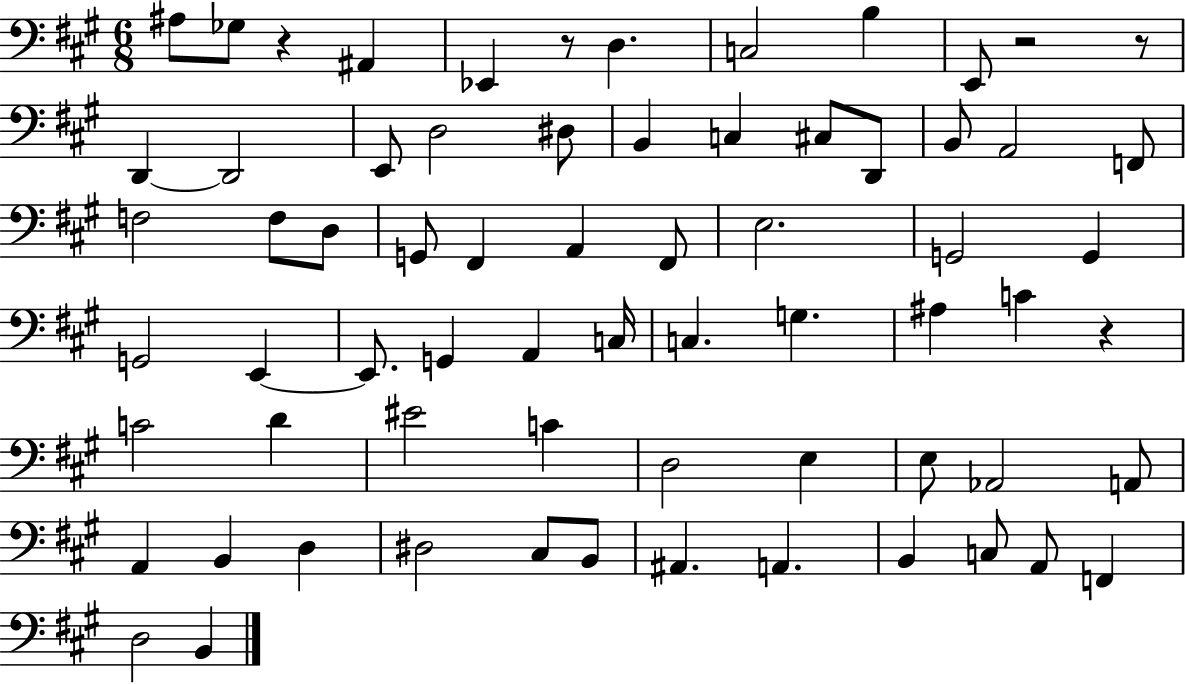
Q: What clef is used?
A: bass